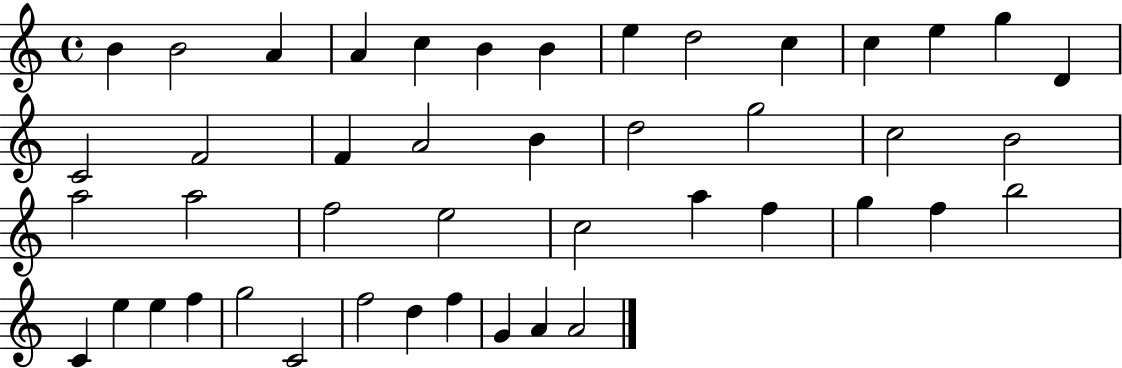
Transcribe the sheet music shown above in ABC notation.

X:1
T:
M:C
L:1/8
K:C
B2 B4 A2 | A2 c2 B2 B2 | e2 d4 c2 | c2 e2 g2 D2 |
C4 F4 | F2 A4 B2 | d4 g4 | c4 B4 |
a4 a4 | f4 e4 | c4 a2 f2 | g2 f2 b4 |
C2 e2 e2 f2 | g4 C4 | f4 d2 f2 | G2 A2 A4 |]